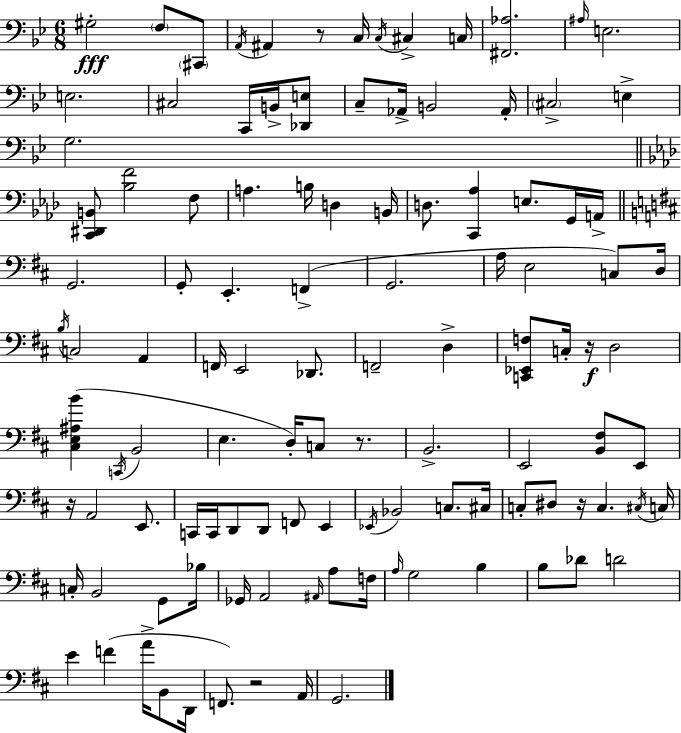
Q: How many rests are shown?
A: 6